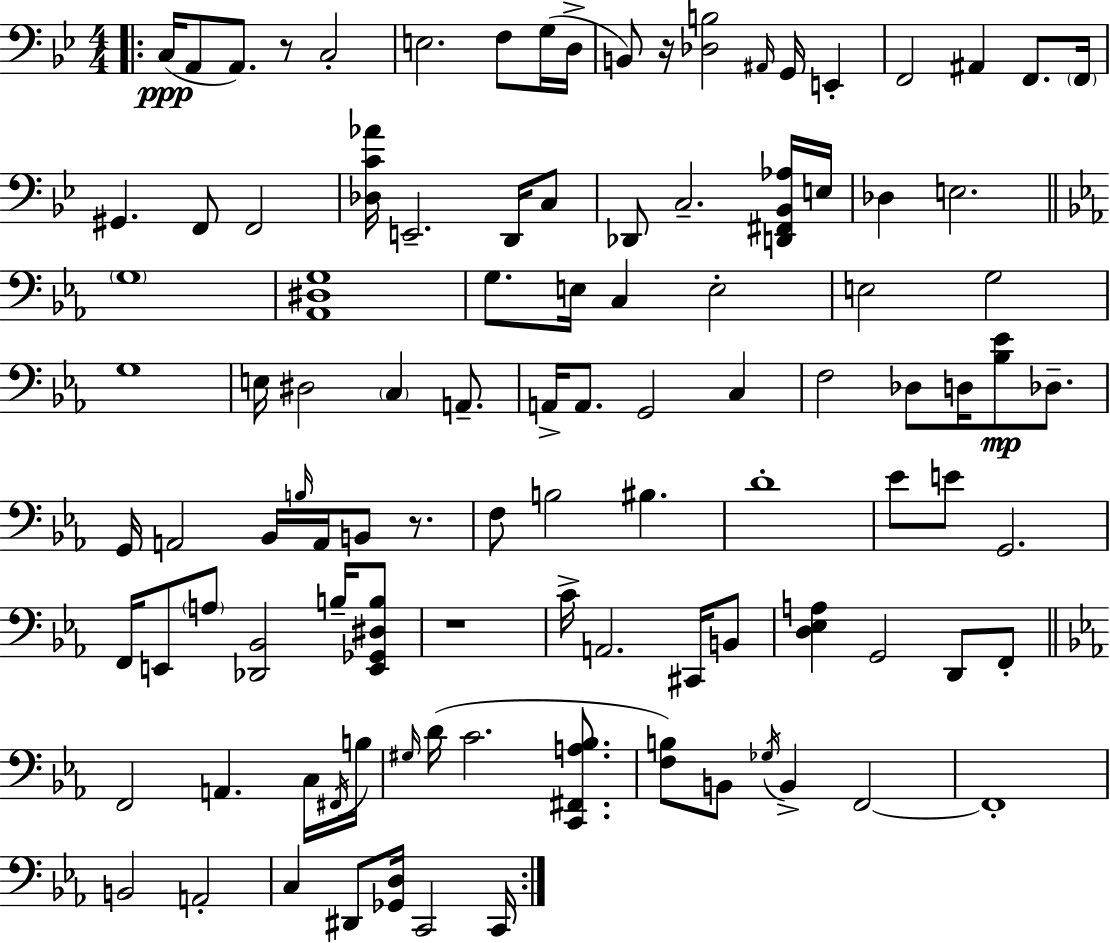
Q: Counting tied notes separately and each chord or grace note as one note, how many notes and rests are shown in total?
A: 105